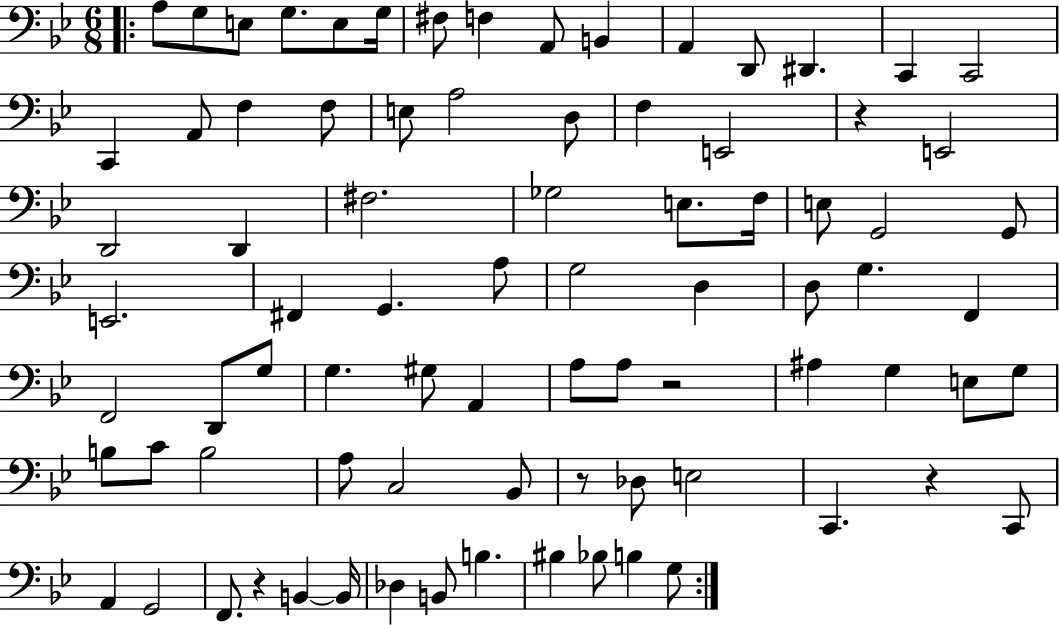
{
  \clef bass
  \numericTimeSignature
  \time 6/8
  \key bes \major
  \repeat volta 2 { \bar ".|:" a8 g8 e8 g8. e8 g16 | fis8 f4 a,8 b,4 | a,4 d,8 dis,4. | c,4 c,2 | \break c,4 a,8 f4 f8 | e8 a2 d8 | f4 e,2 | r4 e,2 | \break d,2 d,4 | fis2. | ges2 e8. f16 | e8 g,2 g,8 | \break e,2. | fis,4 g,4. a8 | g2 d4 | d8 g4. f,4 | \break f,2 d,8 g8 | g4. gis8 a,4 | a8 a8 r2 | ais4 g4 e8 g8 | \break b8 c'8 b2 | a8 c2 bes,8 | r8 des8 e2 | c,4. r4 c,8 | \break a,4 g,2 | f,8. r4 b,4~ b,16 | des4 b,8 b4. | bis4 bes8 b4 g8 | \break }
}